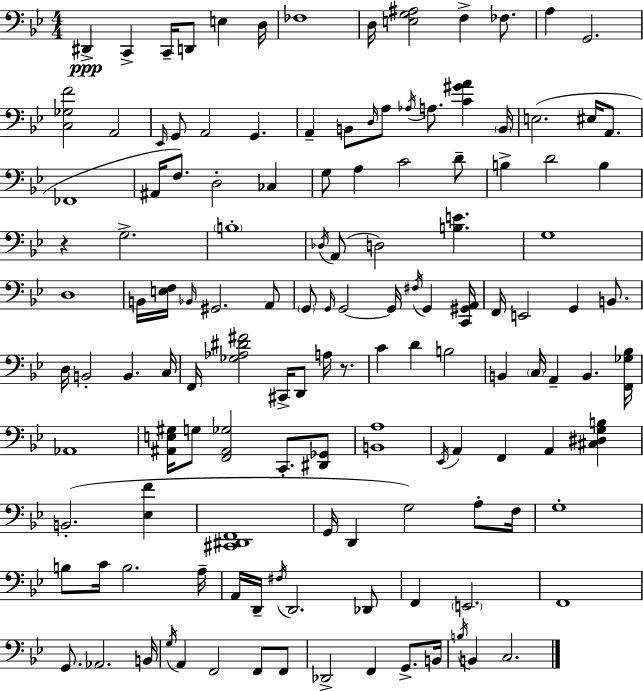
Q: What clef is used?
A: bass